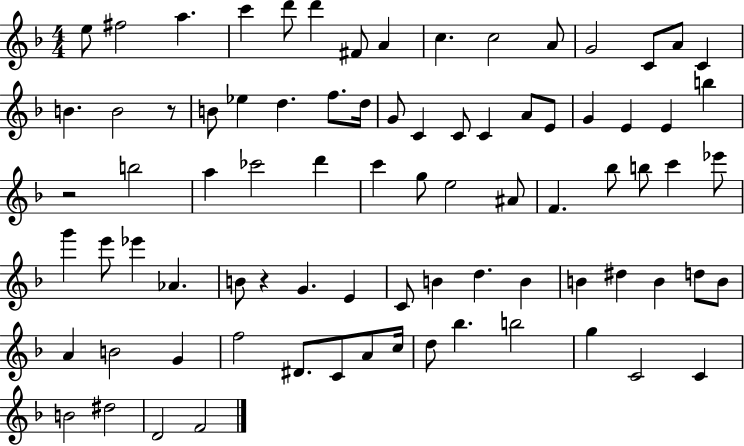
{
  \clef treble
  \numericTimeSignature
  \time 4/4
  \key f \major
  e''8 fis''2 a''4. | c'''4 d'''8 d'''4 fis'8 a'4 | c''4. c''2 a'8 | g'2 c'8 a'8 c'4 | \break b'4. b'2 r8 | b'8 ees''4 d''4. f''8. d''16 | g'8 c'4 c'8 c'4 a'8 e'8 | g'4 e'4 e'4 b''4 | \break r2 b''2 | a''4 ces'''2 d'''4 | c'''4 g''8 e''2 ais'8 | f'4. bes''8 b''8 c'''4 ees'''8 | \break g'''4 e'''8 ees'''4 aes'4. | b'8 r4 g'4. e'4 | c'8 b'4 d''4. b'4 | b'4 dis''4 b'4 d''8 b'8 | \break a'4 b'2 g'4 | f''2 dis'8. c'8 a'8 c''16 | d''8 bes''4. b''2 | g''4 c'2 c'4 | \break b'2 dis''2 | d'2 f'2 | \bar "|."
}